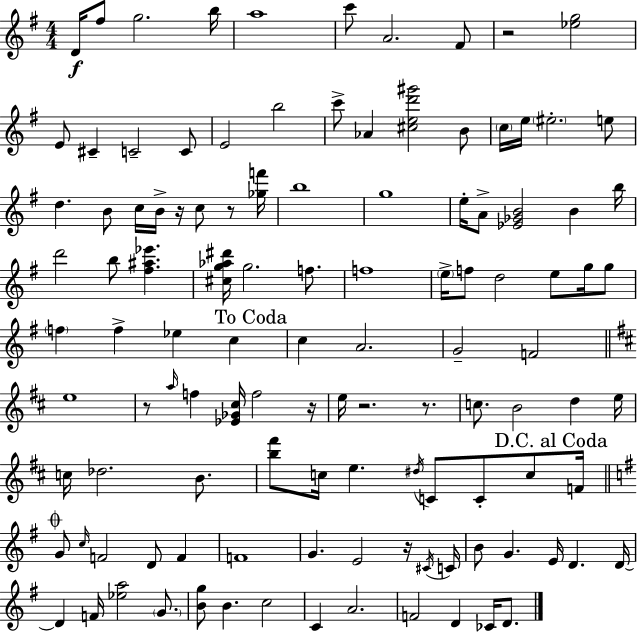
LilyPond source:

{
  \clef treble
  \numericTimeSignature
  \time 4/4
  \key g \major
  d'16\f fis''8 g''2. b''16 | a''1 | c'''8 a'2. fis'8 | r2 <ees'' g''>2 | \break e'8 cis'4-- c'2-- c'8 | e'2 b''2 | c'''8-> aes'4 <cis'' e'' d''' gis'''>2 b'8 | \parenthesize c''16 e''16 \parenthesize eis''2.-. e''8 | \break d''4. b'8 c''16 b'16-> r16 c''8 r8 <ges'' f'''>16 | b''1 | g''1 | e''16-. a'8-> <ees' ges' b'>2 b'4 b''16 | \break d'''2 b''8 <fis'' ais'' ees'''>4. | <cis'' g'' aes'' dis'''>16 g''2. f''8. | f''1 | \parenthesize e''16-> f''8 d''2 e''8 g''16 g''8 | \break \parenthesize f''4 f''4-> ees''4 c''4 | \once \override Score.RehearsalMark.break-visibility = #begin-of-line-invisible \once \override Score.RehearsalMark.self-alignment-X = #RIGHT \mark "To Coda" c''4 a'2. | g'2-- f'2 | \bar "||" \break \key d \major e''1 | r8 \grace { a''16 } f''4 <ees' ges' cis''>16 f''2 r16 | e''16 r2. r8. | c''8. b'2 d''4 e''16 | \break c''16 des''2. b'8. | <b'' fis'''>8 c''16 e''4. \acciaccatura { dis''16 } c'8 c'8-. c''8 f'16 | \once \override Score.RehearsalMark.break-visibility = #begin-of-line-invisible \once \override Score.RehearsalMark.self-alignment-X = #RIGHT \mark "D.C. al Coda" \bar "||" \break \key e \minor <>^\markup { \musicglyph "scripts.coda" } g'8 \grace { c''16 } f'2 d'8 f'4 | f'1 | g'4. e'2 r16 \acciaccatura { cis'16 } c'16 | b'8 g'4. e'16 d'4. d'16~ | \break d'4 f'16 <ees'' a''>2 \parenthesize g'8. | <b' g''>8 b'4. c''2 | c'4 a'2. | f'2 d'4 ces'16 d'8. | \break \bar "|."
}